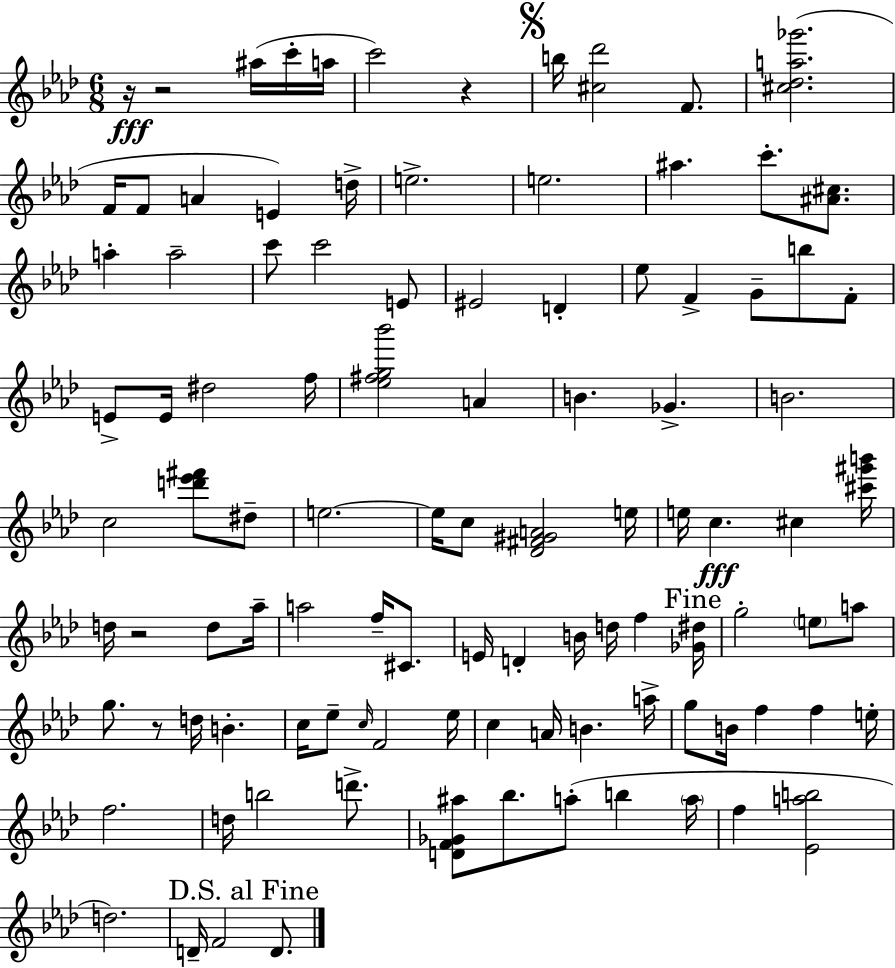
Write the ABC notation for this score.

X:1
T:
M:6/8
L:1/8
K:Fm
!fff!z/2 z4 (^a/2 .c'/2 =a/2 | c'4) z2 !segno!| =b/2 [^cd']4 F3/2 | ([^cd=a_g']6 |
F/2 F =A2 =E2) !accent!=d/2 | !accent!=e6 | =e6 | ^a3 .c'3/2 [^A^c]3/2 |
.=a2 !tenuto!=a4 | c' c'4 =E | ^E4 .=D2 | e !accent!F2 !tenuto!G =b .F |
!accent!=E =E/2 ^d4 f/2 | [e^fgb']4 =A2 | =B3 !accent!_G3 | =B6 |
c4 [=d'e'^f'] !tenuto!^d | =e6- | =e/2 c [D^F^G=A]4 =e/2 | =e/2 !fff!c3 ^c2 [^c'^g'=b']/2 |
=d/2 z4 =d !tenuto!a/2 | =a4 !tenuto!f/2 ^C3/2 | =E/2 .=D2 =B/2 =d/2 f2 [_G^d]/2 "^Fine"| .g4 =e =a |
g3/2 z =d/2 .=B3 | c/2 !tenuto!e {c/2} F4 e/2 | c2 =A/2 =B3 !accent!=a/2 | g =B/2 f2 f2 .=e/2 |
f6 | =d/2 =b4 !accent!=d'3/2 | [=DF_G^a] b3/2 (.=a =b2 =a/2 | f2 [E=a=b]4 |
=d6) | !tenuto!=D/2 F4 =D3/2 "^D.S. al Fine"|]